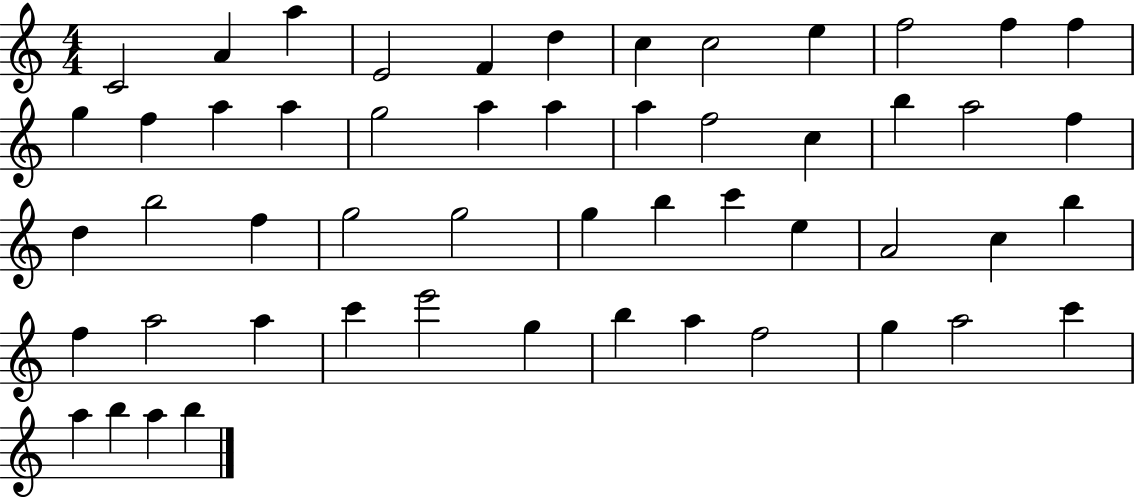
X:1
T:
M:4/4
L:1/8
K:C
C4 A2 a2 | E4 F2 d2 | c2 c4 e2 | f4 f2 f2 |
g2 f2 a2 a2 | g4 a2 a2 | a2 f4 c2 | b2 a4 f2 |
d2 b4 f2 | g4 g4 | g2 b2 c'2 e2 | A4 c2 b2 |
f2 a4 a2 | c'2 e'4 g2 | b2 a2 f4 | g2 a4 c'2 |
a2 b2 a2 b2 |]